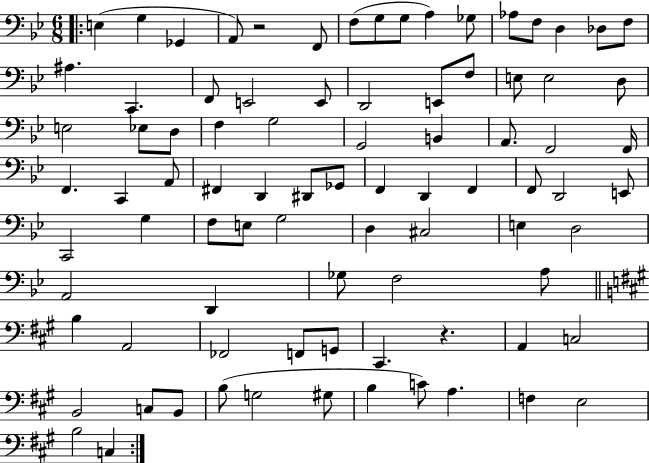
X:1
T:
M:6/8
L:1/8
K:Bb clef=bass
|: (=E,2 G,2 _G,,2 | A,,) z4 F,, | (F, G, G, A,2) _G, | _A, F, D,2 _D, F, |
^A,3 C,,3 | F,, =E,,4 =E,, | D,,4 =E,, F, | =E, =E,4 D, |
=E,4 _E, D, | F,2 G,4 | G,,4 =B,,2 | A,,3/2 F,,4 F,,/2 |
F,,3 C,,2 A,, | ^F,,2 D,,2 ^D,, _G,, | F,,2 D,,2 F,,2 | F,, D,,4 =E,, |
C,,4 G,2 | F, =E, G,4 | D,2 ^C,4 | =E,2 D,4 |
A,,4 D,,2 | _G, F,4 A, ||
K:A clef=bass
B,2 A,,4 | _F,,4 =F,, =G,, | C,,3 z3 | A,,2 =C,4 |
B,,4 =C, B,, | (B, =G,4 ^G, | B,2 =C) A,3 | =F,2 E,4 |
B,4 =C,2 :|